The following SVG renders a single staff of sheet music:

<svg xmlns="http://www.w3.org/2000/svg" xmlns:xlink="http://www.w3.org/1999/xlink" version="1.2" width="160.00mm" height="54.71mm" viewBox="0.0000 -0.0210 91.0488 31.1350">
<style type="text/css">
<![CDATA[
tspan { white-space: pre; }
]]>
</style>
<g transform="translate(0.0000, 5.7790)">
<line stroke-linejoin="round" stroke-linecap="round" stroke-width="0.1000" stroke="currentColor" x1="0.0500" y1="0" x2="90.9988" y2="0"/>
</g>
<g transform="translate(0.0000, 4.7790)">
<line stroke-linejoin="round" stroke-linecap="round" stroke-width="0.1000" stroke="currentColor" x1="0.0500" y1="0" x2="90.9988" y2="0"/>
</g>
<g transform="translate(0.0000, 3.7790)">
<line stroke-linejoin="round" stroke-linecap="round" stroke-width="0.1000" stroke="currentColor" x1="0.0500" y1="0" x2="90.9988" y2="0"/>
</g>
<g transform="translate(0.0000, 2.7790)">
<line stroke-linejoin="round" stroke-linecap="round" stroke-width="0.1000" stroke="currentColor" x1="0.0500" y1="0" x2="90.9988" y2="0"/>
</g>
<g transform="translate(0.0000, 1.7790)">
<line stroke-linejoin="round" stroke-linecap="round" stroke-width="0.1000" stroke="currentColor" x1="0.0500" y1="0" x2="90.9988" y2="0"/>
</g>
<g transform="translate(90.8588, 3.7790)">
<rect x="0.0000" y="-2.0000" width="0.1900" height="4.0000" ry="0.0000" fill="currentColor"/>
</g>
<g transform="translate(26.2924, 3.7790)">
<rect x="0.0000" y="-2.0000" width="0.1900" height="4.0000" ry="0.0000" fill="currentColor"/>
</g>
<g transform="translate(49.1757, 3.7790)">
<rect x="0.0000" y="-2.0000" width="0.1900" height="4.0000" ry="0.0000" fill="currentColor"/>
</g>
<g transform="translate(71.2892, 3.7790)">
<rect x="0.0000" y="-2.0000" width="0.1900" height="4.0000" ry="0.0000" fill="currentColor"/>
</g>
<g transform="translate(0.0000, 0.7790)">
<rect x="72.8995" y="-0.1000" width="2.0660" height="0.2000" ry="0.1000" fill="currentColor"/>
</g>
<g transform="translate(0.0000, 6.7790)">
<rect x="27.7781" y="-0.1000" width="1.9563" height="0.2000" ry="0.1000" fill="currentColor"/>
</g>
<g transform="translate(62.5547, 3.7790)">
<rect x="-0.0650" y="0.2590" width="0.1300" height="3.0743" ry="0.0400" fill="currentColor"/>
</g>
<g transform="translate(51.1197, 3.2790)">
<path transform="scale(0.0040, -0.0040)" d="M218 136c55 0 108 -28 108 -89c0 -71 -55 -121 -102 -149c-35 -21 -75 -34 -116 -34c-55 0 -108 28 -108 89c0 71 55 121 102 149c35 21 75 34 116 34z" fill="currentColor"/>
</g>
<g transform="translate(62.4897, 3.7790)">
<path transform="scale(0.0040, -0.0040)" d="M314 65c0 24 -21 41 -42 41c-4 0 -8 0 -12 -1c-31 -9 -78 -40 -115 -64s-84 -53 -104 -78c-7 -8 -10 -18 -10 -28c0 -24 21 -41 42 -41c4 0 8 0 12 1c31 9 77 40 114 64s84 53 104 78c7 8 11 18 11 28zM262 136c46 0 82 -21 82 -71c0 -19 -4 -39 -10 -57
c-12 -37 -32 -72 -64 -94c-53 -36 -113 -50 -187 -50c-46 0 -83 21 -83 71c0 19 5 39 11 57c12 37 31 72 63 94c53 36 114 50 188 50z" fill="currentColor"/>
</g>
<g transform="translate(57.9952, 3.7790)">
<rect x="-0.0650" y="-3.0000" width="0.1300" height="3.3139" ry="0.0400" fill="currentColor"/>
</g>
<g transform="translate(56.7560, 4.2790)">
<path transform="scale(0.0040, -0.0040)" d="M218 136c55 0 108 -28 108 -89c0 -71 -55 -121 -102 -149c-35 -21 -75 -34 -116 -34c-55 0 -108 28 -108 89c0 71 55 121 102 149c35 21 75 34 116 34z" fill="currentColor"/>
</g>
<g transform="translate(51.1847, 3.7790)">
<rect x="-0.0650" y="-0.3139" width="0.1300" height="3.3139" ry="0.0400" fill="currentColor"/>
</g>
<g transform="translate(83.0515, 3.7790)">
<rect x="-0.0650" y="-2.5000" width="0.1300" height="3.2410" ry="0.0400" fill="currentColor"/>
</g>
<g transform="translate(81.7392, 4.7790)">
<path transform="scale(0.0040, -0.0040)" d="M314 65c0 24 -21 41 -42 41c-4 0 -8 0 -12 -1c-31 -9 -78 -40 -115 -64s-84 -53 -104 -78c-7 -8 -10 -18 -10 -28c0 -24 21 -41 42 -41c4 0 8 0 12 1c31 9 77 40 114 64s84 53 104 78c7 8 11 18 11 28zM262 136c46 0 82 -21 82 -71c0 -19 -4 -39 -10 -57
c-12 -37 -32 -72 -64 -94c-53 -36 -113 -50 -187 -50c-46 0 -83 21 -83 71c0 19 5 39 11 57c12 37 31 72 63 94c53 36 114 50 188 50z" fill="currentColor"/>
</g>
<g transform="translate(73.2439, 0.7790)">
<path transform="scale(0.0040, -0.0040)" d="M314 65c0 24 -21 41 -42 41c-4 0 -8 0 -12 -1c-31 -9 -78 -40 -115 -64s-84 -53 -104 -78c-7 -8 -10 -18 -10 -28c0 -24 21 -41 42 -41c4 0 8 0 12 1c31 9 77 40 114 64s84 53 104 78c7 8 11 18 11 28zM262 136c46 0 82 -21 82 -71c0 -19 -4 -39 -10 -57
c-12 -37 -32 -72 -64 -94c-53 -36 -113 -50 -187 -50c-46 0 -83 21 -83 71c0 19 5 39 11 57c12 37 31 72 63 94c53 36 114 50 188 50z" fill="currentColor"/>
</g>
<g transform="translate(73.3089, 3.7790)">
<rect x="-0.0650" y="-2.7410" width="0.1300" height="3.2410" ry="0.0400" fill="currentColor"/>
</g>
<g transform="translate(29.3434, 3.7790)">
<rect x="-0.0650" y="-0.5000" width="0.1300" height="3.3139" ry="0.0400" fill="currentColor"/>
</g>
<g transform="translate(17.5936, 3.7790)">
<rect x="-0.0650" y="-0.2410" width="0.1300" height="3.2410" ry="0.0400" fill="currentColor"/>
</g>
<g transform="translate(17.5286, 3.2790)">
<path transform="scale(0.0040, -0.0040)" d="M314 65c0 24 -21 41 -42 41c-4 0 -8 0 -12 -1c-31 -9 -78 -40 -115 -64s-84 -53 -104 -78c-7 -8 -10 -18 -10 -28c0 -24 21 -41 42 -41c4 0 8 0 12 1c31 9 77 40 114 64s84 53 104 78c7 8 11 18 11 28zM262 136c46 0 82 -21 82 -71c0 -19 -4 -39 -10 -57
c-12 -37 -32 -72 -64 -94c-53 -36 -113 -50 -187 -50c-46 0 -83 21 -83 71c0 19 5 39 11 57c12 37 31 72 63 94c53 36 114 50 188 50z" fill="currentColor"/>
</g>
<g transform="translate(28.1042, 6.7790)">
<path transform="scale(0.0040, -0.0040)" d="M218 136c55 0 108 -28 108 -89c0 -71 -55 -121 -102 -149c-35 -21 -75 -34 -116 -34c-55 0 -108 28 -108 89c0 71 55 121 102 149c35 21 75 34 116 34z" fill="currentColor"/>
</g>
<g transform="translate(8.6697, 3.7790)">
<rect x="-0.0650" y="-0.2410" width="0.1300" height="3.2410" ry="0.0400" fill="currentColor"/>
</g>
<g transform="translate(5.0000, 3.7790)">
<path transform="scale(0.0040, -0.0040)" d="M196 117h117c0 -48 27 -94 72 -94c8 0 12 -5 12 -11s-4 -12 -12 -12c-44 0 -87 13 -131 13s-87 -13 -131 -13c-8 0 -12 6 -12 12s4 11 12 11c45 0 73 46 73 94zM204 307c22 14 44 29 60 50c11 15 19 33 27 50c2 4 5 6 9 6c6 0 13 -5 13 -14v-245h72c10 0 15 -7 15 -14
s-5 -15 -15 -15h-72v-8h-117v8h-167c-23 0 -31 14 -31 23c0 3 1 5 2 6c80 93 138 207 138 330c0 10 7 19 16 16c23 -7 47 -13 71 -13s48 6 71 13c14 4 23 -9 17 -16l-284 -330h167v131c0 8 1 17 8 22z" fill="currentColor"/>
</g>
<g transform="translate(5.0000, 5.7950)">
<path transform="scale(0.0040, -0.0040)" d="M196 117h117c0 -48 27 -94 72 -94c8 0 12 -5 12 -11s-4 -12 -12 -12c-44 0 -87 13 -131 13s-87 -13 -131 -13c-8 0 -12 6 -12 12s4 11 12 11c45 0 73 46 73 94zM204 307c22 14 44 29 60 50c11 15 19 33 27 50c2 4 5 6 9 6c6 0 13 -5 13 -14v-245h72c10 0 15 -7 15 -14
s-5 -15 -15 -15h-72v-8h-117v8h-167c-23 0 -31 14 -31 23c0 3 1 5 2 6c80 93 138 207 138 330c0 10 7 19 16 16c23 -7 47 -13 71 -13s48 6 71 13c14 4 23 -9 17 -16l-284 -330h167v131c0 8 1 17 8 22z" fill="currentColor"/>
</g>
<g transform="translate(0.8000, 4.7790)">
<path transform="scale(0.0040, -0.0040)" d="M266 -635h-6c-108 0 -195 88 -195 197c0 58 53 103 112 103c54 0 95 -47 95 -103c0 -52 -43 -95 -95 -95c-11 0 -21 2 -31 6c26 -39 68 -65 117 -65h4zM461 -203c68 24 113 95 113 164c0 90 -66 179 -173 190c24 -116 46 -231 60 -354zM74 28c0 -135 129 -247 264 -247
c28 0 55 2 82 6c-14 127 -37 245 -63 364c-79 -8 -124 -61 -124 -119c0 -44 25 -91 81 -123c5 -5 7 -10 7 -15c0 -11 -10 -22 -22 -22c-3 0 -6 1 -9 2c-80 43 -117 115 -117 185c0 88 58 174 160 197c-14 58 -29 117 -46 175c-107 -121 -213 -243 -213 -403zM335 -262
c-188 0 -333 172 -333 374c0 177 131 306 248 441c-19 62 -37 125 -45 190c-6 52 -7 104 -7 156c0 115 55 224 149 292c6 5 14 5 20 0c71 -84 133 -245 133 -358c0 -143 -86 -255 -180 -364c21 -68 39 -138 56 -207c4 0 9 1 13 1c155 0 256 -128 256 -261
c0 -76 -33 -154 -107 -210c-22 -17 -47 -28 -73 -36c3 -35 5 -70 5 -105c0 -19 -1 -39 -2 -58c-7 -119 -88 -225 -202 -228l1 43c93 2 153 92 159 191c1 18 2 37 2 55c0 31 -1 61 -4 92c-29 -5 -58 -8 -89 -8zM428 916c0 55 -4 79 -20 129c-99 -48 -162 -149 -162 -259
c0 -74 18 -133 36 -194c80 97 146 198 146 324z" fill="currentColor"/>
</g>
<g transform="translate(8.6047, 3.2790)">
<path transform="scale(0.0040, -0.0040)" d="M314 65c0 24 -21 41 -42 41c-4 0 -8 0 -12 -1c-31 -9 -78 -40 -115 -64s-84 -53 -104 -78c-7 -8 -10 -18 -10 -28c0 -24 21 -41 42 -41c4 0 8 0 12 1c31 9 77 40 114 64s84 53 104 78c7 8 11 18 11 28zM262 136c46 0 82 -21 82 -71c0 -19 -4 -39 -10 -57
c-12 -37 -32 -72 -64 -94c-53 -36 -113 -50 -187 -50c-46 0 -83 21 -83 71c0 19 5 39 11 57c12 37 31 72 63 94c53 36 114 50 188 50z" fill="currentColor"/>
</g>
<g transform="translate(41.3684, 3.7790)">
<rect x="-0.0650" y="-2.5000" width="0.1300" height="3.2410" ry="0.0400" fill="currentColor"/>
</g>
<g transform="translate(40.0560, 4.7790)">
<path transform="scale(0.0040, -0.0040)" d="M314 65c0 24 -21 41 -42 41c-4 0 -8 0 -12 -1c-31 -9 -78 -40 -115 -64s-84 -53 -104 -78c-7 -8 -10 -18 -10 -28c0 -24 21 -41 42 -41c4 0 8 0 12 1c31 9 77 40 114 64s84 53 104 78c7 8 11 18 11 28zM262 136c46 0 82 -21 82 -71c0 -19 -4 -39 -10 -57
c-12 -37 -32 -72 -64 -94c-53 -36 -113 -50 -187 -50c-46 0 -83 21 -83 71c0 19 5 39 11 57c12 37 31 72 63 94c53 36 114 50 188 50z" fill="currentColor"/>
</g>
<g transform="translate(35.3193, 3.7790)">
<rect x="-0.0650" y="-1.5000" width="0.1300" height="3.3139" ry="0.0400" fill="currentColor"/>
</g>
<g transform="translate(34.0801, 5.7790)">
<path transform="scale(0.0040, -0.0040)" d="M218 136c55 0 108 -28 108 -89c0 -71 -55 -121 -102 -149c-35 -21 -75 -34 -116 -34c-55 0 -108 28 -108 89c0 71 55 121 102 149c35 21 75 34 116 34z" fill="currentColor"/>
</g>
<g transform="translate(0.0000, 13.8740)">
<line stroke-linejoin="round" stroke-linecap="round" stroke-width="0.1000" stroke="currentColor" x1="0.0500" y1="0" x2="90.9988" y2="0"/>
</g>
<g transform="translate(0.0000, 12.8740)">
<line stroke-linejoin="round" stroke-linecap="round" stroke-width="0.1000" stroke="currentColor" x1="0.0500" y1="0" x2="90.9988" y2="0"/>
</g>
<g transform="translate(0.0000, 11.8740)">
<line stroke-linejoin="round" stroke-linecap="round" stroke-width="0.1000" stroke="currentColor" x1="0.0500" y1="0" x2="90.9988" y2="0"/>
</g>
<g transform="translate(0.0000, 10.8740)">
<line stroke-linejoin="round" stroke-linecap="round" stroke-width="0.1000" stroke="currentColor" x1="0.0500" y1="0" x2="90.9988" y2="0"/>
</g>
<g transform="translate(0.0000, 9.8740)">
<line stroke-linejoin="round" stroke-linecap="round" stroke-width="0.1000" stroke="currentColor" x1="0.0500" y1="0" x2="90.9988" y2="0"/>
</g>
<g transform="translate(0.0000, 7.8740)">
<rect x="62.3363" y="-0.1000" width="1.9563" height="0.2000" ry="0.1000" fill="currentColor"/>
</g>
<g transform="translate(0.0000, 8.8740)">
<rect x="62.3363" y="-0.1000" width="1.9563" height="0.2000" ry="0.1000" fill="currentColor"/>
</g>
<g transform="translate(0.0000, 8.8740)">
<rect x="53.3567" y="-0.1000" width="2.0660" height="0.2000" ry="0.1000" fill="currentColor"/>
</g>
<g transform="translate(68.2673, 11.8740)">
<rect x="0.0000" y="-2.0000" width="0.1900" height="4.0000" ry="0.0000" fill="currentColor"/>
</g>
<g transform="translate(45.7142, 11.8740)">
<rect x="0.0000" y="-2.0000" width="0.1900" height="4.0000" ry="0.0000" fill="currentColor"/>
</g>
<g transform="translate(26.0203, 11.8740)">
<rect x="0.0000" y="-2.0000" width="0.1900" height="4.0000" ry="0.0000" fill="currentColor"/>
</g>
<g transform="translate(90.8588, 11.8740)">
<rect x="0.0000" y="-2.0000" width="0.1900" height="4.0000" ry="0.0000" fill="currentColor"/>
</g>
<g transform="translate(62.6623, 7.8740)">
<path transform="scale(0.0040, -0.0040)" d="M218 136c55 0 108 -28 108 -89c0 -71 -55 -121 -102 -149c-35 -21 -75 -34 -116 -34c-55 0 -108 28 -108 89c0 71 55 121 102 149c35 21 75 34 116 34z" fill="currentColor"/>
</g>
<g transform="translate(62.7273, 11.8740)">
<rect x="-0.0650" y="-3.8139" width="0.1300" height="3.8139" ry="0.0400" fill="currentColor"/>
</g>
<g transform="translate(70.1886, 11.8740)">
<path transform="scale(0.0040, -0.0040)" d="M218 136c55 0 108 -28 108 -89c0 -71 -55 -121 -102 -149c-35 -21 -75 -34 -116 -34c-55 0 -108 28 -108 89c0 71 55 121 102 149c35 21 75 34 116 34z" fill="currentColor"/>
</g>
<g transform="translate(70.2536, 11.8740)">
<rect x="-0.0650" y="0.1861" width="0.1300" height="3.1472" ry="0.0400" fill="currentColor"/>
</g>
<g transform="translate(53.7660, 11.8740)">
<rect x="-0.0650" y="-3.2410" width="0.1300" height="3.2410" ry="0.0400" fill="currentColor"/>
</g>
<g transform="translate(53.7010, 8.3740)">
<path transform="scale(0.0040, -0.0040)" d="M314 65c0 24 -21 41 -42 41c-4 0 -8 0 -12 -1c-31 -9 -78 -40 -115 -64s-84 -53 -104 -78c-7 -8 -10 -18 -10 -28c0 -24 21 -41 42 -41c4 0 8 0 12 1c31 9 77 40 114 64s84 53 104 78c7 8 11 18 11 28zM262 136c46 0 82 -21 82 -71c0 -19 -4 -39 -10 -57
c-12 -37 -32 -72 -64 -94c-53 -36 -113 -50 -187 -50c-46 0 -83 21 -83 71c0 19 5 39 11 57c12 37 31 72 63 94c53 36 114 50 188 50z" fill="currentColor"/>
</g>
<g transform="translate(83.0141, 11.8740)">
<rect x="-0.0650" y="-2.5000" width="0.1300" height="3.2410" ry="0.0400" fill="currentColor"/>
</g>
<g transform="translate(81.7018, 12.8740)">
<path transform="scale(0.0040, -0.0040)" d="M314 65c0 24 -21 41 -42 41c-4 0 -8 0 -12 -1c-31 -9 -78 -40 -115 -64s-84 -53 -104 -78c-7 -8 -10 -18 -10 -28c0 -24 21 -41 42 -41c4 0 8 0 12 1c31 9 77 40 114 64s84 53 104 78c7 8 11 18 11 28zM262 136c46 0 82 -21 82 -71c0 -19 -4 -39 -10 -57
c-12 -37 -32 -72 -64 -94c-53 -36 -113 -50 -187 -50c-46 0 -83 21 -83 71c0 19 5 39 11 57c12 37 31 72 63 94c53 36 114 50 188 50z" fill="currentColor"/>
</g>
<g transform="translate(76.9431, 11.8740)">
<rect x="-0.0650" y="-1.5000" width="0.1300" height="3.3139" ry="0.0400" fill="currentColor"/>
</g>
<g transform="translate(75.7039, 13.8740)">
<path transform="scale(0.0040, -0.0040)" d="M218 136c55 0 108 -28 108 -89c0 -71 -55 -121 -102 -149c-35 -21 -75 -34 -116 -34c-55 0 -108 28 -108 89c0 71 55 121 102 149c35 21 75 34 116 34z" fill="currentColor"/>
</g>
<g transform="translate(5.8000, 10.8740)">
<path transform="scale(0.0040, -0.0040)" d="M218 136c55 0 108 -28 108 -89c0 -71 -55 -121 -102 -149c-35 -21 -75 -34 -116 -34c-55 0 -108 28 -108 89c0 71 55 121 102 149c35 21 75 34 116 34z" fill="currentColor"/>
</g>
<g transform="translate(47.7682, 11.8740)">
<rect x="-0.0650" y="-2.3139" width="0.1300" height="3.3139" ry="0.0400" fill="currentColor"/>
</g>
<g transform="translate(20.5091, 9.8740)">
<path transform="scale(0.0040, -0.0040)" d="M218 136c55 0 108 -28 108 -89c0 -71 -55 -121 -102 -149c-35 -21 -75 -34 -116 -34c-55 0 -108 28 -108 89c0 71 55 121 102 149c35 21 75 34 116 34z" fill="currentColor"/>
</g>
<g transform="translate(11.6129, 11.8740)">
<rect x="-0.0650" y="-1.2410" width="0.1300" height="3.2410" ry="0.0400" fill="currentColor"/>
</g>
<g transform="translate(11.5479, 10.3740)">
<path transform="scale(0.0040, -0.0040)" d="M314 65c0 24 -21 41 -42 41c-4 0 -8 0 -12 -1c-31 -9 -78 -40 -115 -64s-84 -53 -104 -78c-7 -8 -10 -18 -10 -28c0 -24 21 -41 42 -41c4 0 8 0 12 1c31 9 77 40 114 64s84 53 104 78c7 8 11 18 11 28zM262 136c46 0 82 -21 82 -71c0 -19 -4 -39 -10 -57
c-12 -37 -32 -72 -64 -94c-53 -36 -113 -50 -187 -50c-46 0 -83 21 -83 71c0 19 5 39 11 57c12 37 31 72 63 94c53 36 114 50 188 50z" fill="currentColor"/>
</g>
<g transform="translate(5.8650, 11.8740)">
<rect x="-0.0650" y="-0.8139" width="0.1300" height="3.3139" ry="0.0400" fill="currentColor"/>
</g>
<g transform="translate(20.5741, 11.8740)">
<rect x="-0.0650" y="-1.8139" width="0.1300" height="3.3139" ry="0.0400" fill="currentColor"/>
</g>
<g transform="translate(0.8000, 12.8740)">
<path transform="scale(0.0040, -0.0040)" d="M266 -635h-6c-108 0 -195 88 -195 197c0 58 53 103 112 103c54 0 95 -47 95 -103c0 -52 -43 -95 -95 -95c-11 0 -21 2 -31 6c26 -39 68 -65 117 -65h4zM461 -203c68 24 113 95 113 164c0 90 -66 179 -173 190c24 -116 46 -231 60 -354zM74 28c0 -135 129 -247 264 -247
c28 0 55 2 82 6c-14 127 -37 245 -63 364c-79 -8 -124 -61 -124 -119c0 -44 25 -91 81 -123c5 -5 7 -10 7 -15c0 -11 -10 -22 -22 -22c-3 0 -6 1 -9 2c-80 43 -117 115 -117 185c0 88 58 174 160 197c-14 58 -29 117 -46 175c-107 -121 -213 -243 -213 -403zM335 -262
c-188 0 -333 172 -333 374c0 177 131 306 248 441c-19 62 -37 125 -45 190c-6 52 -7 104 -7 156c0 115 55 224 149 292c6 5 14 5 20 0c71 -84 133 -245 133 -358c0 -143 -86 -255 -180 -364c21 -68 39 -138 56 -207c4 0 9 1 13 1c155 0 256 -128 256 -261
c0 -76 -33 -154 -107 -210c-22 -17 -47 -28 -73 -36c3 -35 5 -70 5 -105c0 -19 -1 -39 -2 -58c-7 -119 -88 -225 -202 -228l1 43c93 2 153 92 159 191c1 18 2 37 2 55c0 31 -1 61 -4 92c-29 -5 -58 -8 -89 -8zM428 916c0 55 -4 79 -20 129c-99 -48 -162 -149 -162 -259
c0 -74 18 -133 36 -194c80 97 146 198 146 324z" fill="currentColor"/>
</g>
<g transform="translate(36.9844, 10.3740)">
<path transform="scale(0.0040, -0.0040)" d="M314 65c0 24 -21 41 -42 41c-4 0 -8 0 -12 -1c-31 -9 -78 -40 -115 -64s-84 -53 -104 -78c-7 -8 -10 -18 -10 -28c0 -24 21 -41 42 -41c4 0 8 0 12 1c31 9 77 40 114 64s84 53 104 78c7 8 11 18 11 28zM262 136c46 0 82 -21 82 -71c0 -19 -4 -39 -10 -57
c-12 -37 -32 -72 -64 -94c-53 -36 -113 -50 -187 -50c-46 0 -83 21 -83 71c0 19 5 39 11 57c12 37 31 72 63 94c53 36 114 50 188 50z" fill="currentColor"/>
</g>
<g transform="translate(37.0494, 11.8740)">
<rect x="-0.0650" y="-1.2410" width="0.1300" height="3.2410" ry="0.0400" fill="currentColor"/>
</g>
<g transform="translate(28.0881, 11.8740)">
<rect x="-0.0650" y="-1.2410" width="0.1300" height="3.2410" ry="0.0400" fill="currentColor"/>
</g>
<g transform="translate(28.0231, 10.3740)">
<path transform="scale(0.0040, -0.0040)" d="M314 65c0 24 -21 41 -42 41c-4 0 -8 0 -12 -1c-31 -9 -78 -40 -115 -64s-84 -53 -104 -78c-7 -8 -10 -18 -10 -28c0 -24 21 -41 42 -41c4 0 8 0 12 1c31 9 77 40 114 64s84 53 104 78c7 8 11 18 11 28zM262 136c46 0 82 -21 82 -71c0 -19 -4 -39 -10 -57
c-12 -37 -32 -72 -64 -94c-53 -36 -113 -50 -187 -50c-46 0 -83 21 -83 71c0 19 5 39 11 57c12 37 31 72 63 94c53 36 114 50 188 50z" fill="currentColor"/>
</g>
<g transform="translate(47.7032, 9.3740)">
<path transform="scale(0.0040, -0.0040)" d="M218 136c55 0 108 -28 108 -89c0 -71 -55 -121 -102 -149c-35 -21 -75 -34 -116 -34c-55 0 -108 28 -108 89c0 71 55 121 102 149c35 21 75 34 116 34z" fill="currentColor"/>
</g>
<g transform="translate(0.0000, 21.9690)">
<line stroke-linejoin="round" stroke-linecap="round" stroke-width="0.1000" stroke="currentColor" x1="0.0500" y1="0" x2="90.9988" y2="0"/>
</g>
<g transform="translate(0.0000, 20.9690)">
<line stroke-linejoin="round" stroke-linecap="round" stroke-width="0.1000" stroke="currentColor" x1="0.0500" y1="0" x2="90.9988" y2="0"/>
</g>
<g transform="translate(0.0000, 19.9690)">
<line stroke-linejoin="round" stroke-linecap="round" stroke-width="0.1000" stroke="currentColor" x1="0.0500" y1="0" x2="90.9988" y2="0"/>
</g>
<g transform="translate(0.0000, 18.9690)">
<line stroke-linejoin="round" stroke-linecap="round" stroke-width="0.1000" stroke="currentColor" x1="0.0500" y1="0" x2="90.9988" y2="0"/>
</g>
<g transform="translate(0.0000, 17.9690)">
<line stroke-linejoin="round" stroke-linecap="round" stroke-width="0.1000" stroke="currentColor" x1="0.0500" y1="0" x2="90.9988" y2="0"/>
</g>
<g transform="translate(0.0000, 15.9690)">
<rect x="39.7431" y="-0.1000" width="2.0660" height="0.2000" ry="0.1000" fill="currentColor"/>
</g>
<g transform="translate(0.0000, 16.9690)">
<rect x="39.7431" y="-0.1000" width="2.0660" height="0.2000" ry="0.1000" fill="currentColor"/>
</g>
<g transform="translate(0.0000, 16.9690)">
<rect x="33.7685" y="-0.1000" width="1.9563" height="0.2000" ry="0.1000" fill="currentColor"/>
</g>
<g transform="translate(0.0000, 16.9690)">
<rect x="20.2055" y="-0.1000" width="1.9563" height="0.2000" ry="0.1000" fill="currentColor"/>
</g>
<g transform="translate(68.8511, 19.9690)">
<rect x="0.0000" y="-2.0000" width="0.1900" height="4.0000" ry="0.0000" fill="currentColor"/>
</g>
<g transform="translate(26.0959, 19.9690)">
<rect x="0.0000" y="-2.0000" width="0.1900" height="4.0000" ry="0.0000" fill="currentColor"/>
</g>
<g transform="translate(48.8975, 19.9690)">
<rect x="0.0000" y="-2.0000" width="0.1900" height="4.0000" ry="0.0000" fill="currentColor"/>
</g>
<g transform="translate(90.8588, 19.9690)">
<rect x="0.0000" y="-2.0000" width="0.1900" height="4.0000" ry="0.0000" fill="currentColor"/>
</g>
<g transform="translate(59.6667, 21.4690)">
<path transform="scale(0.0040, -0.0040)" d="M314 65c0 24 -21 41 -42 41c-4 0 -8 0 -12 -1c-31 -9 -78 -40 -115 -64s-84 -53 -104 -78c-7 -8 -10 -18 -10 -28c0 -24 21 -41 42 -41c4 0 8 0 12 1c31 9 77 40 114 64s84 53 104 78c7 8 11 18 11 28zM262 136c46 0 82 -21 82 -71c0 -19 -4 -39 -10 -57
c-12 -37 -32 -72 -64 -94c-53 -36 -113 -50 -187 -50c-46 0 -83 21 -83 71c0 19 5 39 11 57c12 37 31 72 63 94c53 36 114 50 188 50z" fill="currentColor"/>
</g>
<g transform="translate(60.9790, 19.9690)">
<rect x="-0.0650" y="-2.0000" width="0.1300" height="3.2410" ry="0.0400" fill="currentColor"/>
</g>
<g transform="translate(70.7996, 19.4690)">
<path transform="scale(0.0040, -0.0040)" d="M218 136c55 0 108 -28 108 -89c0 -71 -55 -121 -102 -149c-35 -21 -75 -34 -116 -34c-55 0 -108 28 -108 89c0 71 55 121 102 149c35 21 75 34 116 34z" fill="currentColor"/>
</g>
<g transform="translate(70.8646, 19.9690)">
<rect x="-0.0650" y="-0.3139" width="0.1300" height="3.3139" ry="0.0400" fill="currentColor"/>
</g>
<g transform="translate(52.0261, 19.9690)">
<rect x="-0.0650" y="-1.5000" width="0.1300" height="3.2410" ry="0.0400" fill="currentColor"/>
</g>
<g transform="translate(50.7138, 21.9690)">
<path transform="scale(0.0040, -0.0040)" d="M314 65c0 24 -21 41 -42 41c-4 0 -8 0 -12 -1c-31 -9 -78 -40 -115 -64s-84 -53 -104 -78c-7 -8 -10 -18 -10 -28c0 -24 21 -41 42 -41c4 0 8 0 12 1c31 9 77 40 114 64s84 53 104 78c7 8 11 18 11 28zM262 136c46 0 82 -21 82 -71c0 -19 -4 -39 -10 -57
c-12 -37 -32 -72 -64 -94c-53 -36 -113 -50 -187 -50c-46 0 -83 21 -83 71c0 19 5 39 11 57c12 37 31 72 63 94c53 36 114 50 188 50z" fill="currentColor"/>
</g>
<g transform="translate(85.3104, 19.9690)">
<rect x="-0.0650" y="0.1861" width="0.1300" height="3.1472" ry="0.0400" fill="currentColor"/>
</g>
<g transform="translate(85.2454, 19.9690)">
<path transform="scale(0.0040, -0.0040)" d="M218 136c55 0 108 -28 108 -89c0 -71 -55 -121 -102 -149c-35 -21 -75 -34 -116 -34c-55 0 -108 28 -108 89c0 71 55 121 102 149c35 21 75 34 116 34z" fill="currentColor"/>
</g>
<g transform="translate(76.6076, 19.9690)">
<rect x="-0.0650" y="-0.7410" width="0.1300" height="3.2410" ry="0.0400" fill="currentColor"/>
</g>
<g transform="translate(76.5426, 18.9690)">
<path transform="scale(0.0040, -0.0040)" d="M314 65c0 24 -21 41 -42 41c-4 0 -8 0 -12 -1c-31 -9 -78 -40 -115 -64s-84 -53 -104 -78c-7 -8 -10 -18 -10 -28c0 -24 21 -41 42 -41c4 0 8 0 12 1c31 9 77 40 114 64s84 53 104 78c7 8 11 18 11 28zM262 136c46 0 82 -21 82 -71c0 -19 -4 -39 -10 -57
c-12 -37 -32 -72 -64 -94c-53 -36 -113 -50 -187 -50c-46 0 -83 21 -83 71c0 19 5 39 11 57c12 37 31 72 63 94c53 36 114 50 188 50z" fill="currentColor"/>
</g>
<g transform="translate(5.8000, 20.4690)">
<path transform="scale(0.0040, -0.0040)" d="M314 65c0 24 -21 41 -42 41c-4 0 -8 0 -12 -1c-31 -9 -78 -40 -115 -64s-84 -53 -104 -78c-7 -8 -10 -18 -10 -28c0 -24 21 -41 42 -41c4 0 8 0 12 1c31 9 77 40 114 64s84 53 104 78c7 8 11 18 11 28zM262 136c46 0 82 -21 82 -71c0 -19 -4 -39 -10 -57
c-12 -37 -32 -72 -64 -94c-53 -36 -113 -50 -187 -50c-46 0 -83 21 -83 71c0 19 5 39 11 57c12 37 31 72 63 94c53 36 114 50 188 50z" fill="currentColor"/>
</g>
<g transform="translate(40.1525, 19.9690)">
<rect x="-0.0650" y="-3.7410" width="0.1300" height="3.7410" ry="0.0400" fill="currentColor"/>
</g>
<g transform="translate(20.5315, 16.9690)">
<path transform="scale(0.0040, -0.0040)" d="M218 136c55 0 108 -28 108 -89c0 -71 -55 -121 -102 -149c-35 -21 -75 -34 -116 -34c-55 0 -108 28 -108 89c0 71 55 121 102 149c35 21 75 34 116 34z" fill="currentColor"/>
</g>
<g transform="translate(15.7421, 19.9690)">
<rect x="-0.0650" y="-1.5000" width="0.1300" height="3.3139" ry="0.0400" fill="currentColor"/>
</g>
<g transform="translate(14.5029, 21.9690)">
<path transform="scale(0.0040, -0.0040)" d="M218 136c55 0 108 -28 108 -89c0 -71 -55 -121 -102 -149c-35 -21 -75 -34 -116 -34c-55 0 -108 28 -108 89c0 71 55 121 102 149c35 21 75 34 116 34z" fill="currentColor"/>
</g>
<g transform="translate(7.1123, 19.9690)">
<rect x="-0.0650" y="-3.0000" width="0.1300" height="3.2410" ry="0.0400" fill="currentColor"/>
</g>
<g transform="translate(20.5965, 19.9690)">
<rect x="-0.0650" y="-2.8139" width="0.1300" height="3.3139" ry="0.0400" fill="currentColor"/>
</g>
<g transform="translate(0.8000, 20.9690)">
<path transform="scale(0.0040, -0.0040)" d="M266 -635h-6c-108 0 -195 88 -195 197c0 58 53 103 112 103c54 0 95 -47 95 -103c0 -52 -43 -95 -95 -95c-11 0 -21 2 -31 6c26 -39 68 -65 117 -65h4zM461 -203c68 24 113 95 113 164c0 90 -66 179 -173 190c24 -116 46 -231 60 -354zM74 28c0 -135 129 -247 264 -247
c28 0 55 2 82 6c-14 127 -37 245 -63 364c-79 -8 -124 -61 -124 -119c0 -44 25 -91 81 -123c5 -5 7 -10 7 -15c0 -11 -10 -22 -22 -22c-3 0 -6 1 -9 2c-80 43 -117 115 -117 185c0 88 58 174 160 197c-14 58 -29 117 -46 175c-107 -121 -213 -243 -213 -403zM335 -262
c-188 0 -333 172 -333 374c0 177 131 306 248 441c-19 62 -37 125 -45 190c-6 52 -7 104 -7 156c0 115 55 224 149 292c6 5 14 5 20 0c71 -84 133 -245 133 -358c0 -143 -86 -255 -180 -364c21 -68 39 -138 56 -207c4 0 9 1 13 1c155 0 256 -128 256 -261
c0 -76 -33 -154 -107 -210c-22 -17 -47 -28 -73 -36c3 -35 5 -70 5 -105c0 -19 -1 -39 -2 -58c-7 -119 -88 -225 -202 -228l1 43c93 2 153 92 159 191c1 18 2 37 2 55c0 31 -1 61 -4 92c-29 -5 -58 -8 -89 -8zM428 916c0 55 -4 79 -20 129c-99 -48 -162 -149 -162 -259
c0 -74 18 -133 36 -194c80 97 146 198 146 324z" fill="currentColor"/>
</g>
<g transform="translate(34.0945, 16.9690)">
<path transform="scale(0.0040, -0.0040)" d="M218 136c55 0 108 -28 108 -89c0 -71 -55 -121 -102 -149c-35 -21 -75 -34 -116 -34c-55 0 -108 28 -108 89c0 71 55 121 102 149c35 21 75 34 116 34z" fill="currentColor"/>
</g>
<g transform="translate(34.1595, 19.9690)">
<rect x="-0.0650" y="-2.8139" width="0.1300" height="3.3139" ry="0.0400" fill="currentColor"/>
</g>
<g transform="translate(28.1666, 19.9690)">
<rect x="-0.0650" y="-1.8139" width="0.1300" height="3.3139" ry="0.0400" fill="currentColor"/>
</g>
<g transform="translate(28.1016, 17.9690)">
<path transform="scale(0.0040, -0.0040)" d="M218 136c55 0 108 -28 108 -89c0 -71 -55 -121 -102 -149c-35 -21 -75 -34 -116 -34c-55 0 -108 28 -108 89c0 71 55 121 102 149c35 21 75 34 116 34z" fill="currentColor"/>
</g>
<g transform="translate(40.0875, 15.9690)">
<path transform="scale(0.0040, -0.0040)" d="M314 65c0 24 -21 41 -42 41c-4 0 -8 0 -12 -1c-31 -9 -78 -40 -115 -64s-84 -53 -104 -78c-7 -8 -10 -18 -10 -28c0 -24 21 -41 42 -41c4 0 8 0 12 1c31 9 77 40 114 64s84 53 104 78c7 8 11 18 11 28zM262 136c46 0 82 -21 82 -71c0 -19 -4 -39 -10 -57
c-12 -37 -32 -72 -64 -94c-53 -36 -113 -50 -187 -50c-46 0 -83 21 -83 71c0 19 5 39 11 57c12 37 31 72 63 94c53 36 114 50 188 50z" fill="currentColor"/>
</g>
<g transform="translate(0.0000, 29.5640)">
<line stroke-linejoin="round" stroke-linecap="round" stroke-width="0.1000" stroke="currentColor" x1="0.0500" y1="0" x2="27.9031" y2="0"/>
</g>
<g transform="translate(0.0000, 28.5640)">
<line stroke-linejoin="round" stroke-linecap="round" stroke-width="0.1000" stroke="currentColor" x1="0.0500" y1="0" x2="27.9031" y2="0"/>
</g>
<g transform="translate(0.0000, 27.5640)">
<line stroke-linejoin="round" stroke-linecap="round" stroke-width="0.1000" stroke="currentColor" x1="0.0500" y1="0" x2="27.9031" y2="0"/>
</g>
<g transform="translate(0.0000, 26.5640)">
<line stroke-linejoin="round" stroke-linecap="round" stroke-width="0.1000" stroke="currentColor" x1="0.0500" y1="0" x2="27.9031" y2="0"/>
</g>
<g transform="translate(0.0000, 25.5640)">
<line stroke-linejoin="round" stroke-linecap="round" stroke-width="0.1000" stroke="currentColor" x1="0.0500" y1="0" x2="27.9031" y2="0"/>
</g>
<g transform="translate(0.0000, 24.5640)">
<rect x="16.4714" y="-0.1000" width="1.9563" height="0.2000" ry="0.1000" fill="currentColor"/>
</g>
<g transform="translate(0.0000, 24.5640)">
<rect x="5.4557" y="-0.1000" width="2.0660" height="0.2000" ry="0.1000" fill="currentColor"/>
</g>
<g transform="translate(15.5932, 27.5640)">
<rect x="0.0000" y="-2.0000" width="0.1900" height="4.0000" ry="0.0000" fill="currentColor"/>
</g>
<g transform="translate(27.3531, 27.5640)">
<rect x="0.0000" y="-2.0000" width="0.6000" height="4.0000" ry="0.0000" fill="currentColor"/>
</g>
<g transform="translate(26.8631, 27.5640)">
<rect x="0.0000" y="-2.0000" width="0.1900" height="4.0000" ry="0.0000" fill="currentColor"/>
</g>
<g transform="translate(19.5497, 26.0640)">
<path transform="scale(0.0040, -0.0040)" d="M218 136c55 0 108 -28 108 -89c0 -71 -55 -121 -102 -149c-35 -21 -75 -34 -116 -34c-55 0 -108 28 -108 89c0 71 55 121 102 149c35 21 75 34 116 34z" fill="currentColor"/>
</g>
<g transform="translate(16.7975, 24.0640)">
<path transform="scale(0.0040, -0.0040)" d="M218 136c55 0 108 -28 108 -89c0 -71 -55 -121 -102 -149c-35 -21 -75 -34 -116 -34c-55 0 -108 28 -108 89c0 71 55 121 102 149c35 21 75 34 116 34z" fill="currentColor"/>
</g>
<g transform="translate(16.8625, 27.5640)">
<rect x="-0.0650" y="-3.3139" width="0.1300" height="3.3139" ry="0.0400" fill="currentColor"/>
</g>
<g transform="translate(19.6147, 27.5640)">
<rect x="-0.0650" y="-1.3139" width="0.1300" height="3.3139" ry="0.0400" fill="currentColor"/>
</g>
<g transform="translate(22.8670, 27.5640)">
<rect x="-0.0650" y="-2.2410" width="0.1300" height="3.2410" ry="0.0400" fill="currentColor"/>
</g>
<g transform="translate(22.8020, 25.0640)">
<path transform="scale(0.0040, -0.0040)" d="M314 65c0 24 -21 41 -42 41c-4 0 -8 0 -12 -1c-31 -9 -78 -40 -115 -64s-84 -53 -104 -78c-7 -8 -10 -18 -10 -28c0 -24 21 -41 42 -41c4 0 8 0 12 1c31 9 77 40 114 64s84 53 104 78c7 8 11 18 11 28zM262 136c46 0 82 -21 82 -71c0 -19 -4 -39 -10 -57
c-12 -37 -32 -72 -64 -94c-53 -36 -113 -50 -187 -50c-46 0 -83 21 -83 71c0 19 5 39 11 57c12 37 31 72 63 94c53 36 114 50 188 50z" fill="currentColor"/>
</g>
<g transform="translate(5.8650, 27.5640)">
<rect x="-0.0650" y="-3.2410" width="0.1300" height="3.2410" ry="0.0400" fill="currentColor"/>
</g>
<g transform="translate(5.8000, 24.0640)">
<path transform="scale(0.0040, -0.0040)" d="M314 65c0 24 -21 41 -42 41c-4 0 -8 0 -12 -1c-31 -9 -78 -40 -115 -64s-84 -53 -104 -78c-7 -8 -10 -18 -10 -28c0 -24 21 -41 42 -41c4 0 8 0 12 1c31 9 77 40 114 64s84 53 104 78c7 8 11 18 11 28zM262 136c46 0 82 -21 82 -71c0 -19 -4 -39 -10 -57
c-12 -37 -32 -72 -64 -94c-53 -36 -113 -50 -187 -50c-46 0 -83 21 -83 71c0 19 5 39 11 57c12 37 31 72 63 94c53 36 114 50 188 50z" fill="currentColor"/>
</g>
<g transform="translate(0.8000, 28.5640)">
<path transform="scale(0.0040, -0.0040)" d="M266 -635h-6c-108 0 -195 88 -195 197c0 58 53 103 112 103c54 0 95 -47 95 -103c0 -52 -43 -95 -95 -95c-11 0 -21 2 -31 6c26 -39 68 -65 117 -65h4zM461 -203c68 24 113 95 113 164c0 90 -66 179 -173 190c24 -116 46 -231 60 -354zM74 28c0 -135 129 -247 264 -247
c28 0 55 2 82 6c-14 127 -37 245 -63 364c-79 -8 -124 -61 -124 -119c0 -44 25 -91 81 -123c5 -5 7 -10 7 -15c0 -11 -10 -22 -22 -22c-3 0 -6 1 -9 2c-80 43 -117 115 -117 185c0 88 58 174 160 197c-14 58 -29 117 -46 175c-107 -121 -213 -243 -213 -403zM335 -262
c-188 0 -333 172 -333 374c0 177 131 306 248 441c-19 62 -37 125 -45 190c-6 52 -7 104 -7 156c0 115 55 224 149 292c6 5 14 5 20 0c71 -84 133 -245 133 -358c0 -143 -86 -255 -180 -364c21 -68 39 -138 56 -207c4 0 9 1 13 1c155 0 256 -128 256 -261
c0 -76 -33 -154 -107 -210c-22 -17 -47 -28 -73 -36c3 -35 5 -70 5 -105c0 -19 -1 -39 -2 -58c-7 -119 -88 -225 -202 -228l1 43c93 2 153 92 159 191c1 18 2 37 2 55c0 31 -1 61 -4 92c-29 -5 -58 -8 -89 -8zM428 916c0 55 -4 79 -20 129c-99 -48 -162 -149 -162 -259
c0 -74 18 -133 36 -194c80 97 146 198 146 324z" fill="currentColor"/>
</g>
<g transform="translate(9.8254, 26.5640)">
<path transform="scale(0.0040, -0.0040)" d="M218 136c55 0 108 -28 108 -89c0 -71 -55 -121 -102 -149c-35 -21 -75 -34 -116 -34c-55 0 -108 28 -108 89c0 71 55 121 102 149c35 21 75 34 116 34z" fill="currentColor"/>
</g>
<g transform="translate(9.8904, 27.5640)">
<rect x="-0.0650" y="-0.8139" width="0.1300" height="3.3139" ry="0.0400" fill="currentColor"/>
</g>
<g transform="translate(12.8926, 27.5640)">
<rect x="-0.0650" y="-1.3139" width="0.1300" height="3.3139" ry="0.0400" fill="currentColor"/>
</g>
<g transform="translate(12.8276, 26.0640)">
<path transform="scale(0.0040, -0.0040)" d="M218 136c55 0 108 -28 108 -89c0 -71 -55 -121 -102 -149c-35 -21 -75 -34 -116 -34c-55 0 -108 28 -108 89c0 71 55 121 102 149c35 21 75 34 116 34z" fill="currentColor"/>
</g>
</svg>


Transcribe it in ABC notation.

X:1
T:
M:4/4
L:1/8
K:C
c4 c4 | C2 E2 G4 | c2 A2 B4 | a4 G4 |
d2 e4 f2 | e4 e4 | g2 b4 c'2 | B2 E2 G4 |
A4 E2 a2 | f2 a2 c'4 | E4 F4 | c2 d4 B2 |
b4 d2 e2 | b2 e2 g4 |]